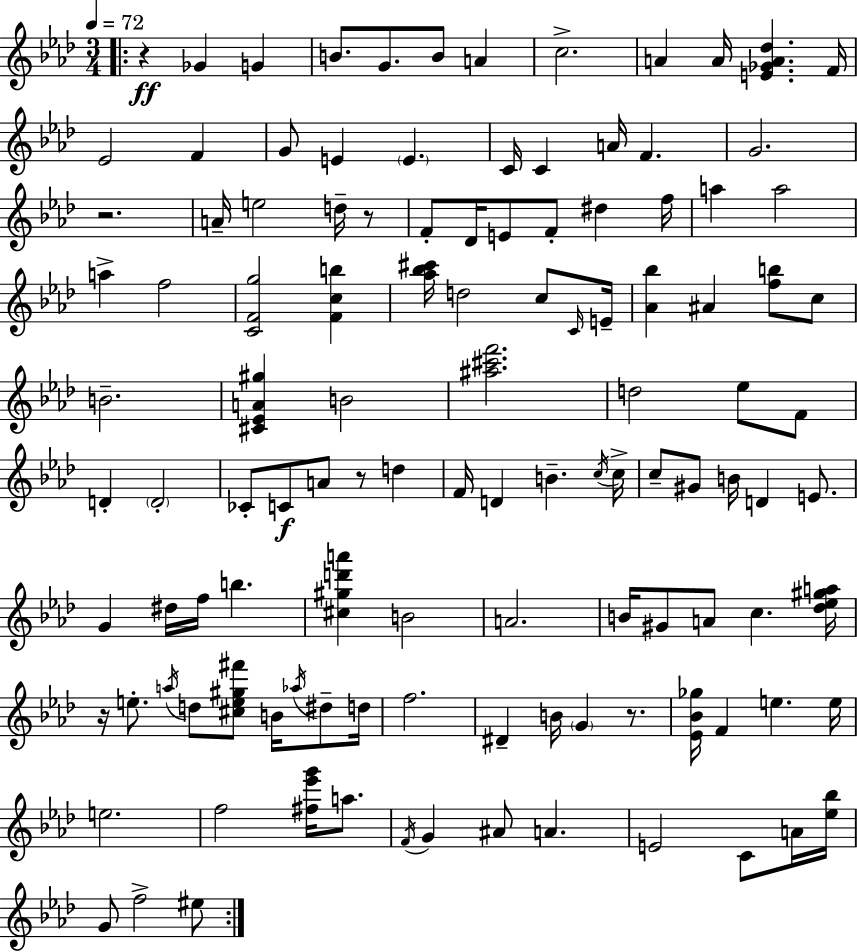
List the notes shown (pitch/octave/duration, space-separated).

R/q Gb4/q G4/q B4/e. G4/e. B4/e A4/q C5/h. A4/q A4/s [E4,Gb4,A4,Db5]/q. F4/s Eb4/h F4/q G4/e E4/q E4/q. C4/s C4/q A4/s F4/q. G4/h. R/h. A4/s E5/h D5/s R/e F4/e Db4/s E4/e F4/e D#5/q F5/s A5/q A5/h A5/q F5/h [C4,F4,G5]/h [F4,C5,B5]/q [Ab5,Bb5,C#6]/s D5/h C5/e {C4/s} E4/s [Ab4,Bb5]/q A#4/q [F5,B5]/e C5/e B4/h. [C#4,Eb4,A4,G#5]/q B4/h [A#5,C#6,F6]/h. D5/h Eb5/e F4/e D4/q D4/h Cb4/e C4/e A4/e R/e D5/q F4/s D4/q B4/q. {C5/s} C5/s C5/e G#4/e B4/s D4/q E4/e. G4/q D#5/s F5/s B5/q. [C#5,G#5,D6,A6]/q B4/h A4/h. B4/s G#4/e A4/e C5/q. [Db5,Eb5,G#5,A5]/s R/s E5/e. {A5/s} D5/e [C#5,E5,G#5,F#6]/e B4/s {Ab5/s} D#5/e D5/s F5/h. D#4/q B4/s G4/q R/e. [Eb4,Bb4,Gb5]/s F4/q E5/q. E5/s E5/h. F5/h [F#5,Eb6,G6]/s A5/e. {F4/s} G4/q A#4/e A4/q. E4/h C4/e A4/s [Eb5,Bb5]/s G4/e F5/h E#5/e